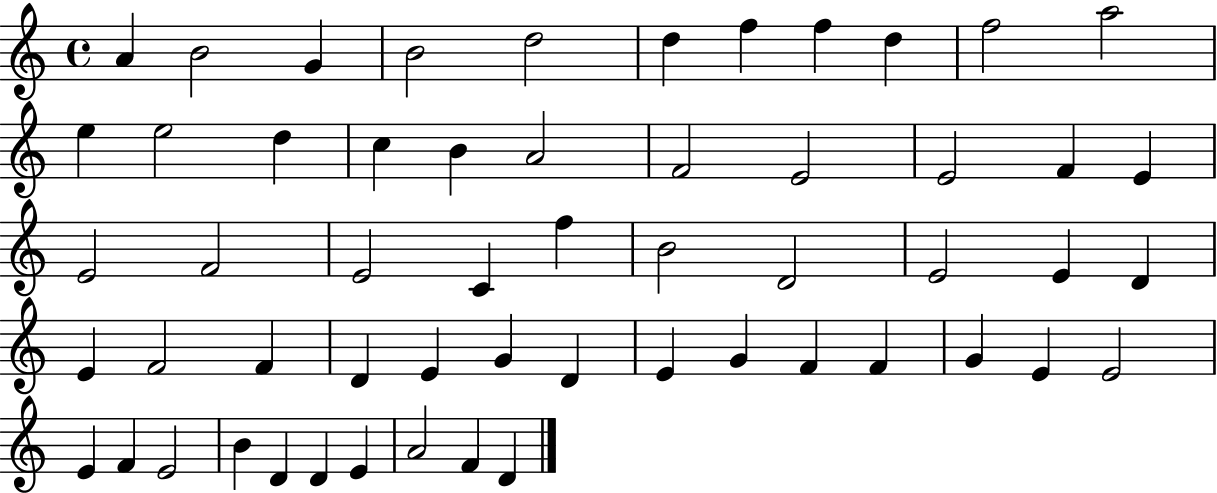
{
  \clef treble
  \time 4/4
  \defaultTimeSignature
  \key c \major
  a'4 b'2 g'4 | b'2 d''2 | d''4 f''4 f''4 d''4 | f''2 a''2 | \break e''4 e''2 d''4 | c''4 b'4 a'2 | f'2 e'2 | e'2 f'4 e'4 | \break e'2 f'2 | e'2 c'4 f''4 | b'2 d'2 | e'2 e'4 d'4 | \break e'4 f'2 f'4 | d'4 e'4 g'4 d'4 | e'4 g'4 f'4 f'4 | g'4 e'4 e'2 | \break e'4 f'4 e'2 | b'4 d'4 d'4 e'4 | a'2 f'4 d'4 | \bar "|."
}